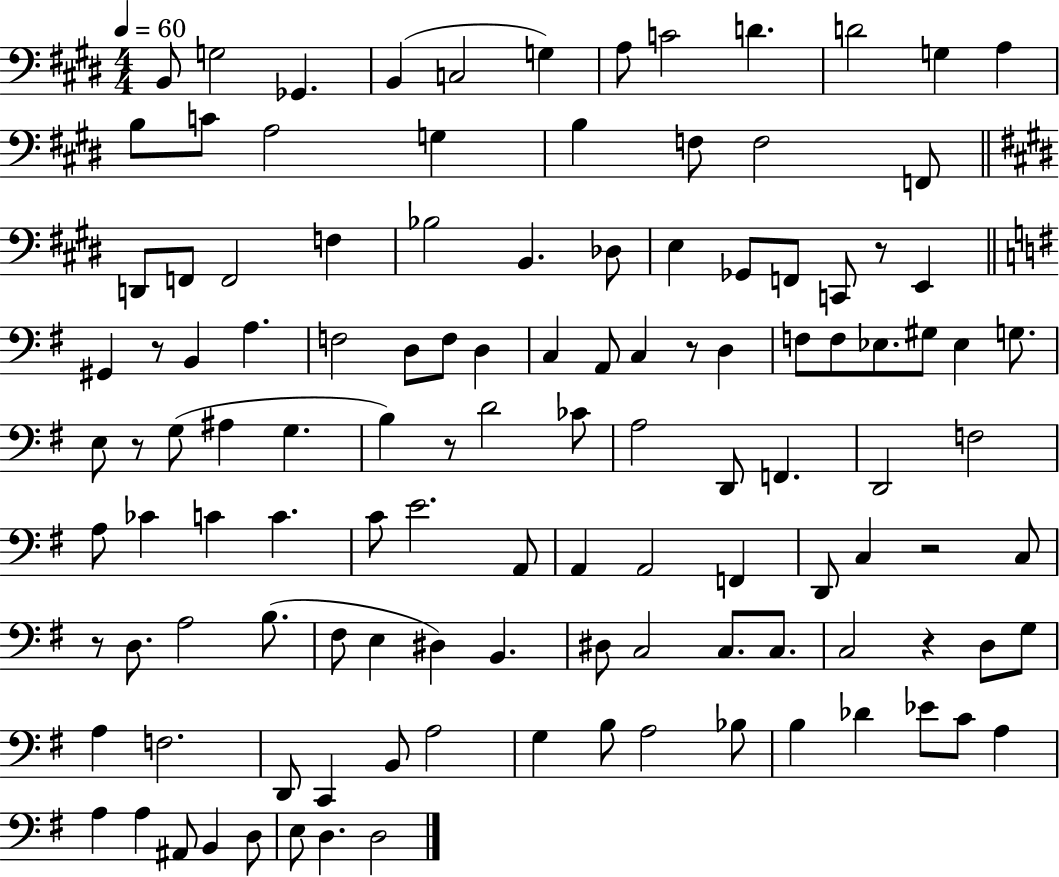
{
  \clef bass
  \numericTimeSignature
  \time 4/4
  \key e \major
  \tempo 4 = 60
  b,8 g2 ges,4. | b,4( c2 g4) | a8 c'2 d'4. | d'2 g4 a4 | \break b8 c'8 a2 g4 | b4 f8 f2 f,8 | \bar "||" \break \key e \major d,8 f,8 f,2 f4 | bes2 b,4. des8 | e4 ges,8 f,8 c,8 r8 e,4 | \bar "||" \break \key g \major gis,4 r8 b,4 a4. | f2 d8 f8 d4 | c4 a,8 c4 r8 d4 | f8 f8 ees8. gis8 ees4 g8. | \break e8 r8 g8( ais4 g4. | b4) r8 d'2 ces'8 | a2 d,8 f,4. | d,2 f2 | \break a8 ces'4 c'4 c'4. | c'8 e'2. a,8 | a,4 a,2 f,4 | d,8 c4 r2 c8 | \break r8 d8. a2 b8.( | fis8 e4 dis4) b,4. | dis8 c2 c8. c8. | c2 r4 d8 g8 | \break a4 f2. | d,8 c,4 b,8 a2 | g4 b8 a2 bes8 | b4 des'4 ees'8 c'8 a4 | \break a4 a4 ais,8 b,4 d8 | e8 d4. d2 | \bar "|."
}